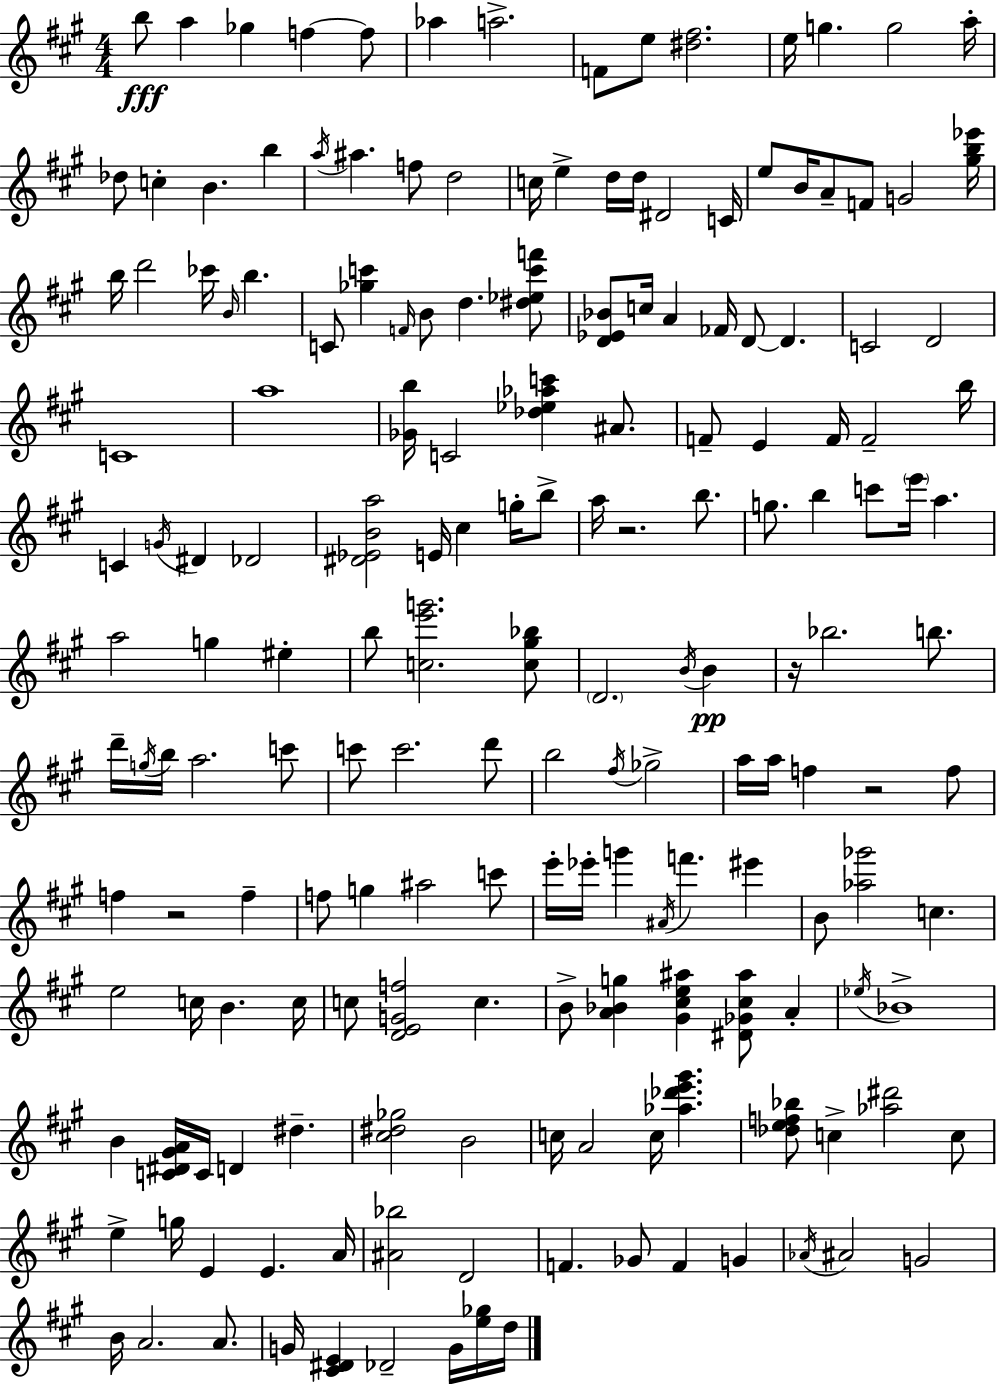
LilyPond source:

{
  \clef treble
  \numericTimeSignature
  \time 4/4
  \key a \major
  b''8\fff a''4 ges''4 f''4~ f''8 | aes''4 a''2.-> | f'8 e''8 <dis'' fis''>2. | e''16 g''4. g''2 a''16-. | \break des''8 c''4-. b'4. b''4 | \acciaccatura { a''16 } ais''4. f''8 d''2 | c''16 e''4-> d''16 d''16 dis'2 c'16 | e''8 b'16 a'8-- f'8 g'2 <gis'' b'' ees'''>16 | \break b''16 d'''2 ces'''16 \grace { b'16 } b''4. | c'8 <ges'' c'''>4 \grace { f'16 } b'8 d''4. <dis'' ees'' c''' f'''>8 | <d' ees' bes'>8 c''16 a'4 fes'16 d'8~ d'4. | c'2 d'2 | \break c'1 | a''1 | <ges' b''>16 c'2 <des'' ees'' aes'' c'''>4 ais'8. | f'8-- e'4 f'16 f'2-- b''16 | \break c'4 \acciaccatura { g'16 } dis'4 des'2 | <dis' ees' b' a''>2 e'16 cis''4 g''16-. b''8-> | a''16 r2. b''8. | g''8. b''4 c'''8 \parenthesize e'''16 a''4. | \break a''2 g''4 eis''4-. | b''8 <c'' e''' g'''>2. <c'' gis'' bes''>8 | \parenthesize d'2. \acciaccatura { b'16 }\pp b'4 | r16 bes''2. b''8. | \break d'''16-- \acciaccatura { g''16 } b''16 a''2. c'''8 | c'''8 c'''2. d'''8 | b''2 \acciaccatura { fis''16 } ges''2-> | a''16 a''16 f''4 r2 f''8 | \break f''4 r2 f''4-- | f''8 g''4 ais''2 c'''8 | e'''16-. ees'''16-. g'''4 \acciaccatura { ais'16 } f'''4. eis'''4 | b'8 <aes'' ges'''>2 c''4. | \break e''2 c''16 b'4. c''16 | c''8 <d' e' g' f''>2 c''4. | b'8-> <a' bes' g''>4 <gis' cis'' e'' ais''>4 <dis' ges' cis'' ais''>8 a'4-. | \acciaccatura { ees''16 } bes'1-> | \break b'4 <c' dis' gis' a'>16 c'16 d'4 dis''4.-- | <cis'' dis'' ges''>2 b'2 | c''16 a'2 c''16 <aes'' des''' e''' gis'''>4. | <des'' e'' f'' bes''>8 c''4-> <aes'' dis'''>2 c''8 | \break e''4-> g''16 e'4 e'4. a'16 | <ais' bes''>2 d'2 | f'4. ges'8 f'4 g'4 | \acciaccatura { aes'16 } ais'2 g'2 | \break b'16 a'2. a'8. | g'16 <cis' dis' e'>4 des'2-- g'16 <e'' ges''>16 d''16 | \bar "|."
}